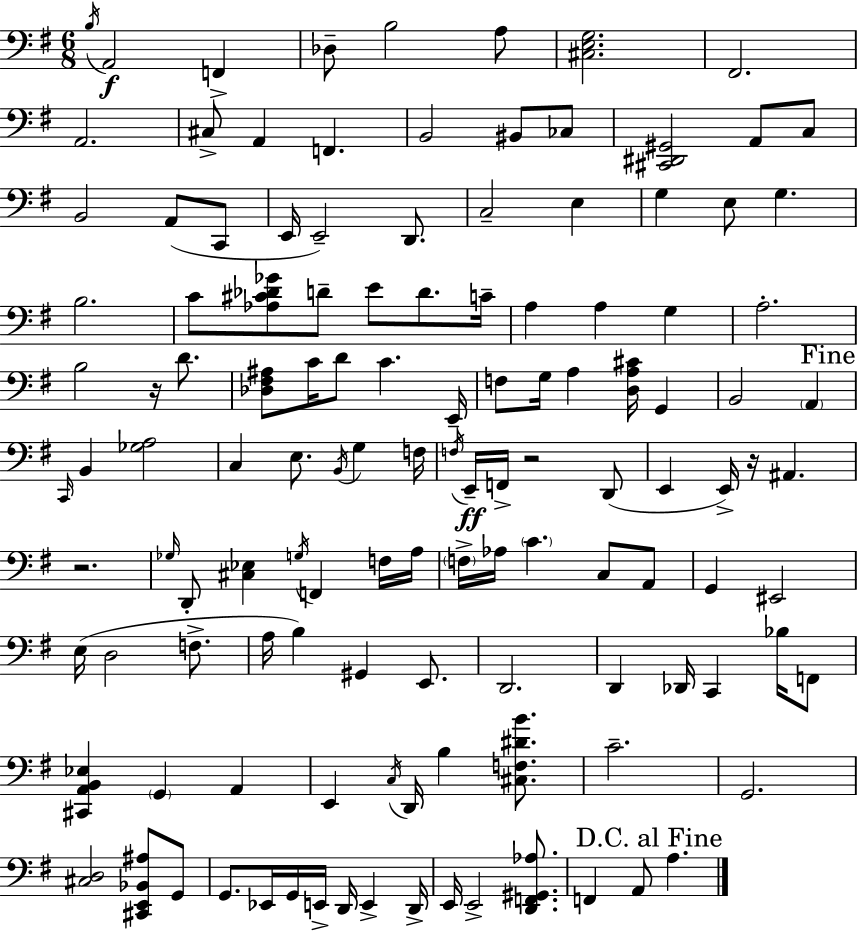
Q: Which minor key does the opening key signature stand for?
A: E minor